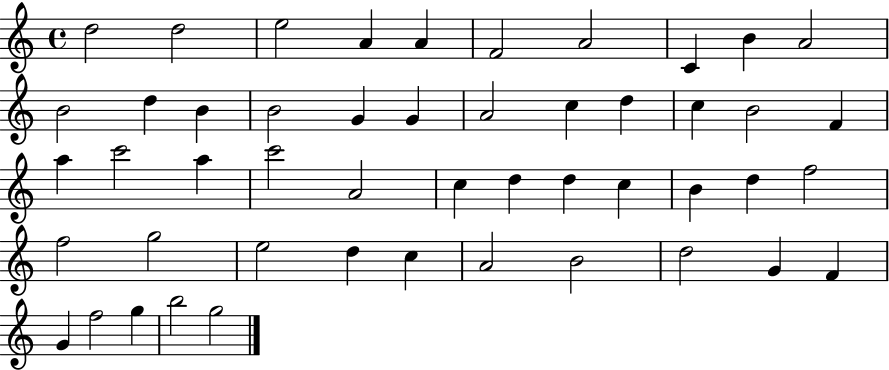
X:1
T:
M:C
L:1/8
K:C
d4 d4 | e4 A2 A2 | F4 A4 | C2 B2 A4 |
B4 d2 B2 | B4 G2 G2 | A4 c2 d2 | c2 B4 F2 |
a2 c'4 a2 | c'4 A4 | c2 d2 d2 c2 | B2 d2 f4 |
f4 g4 | e4 d2 c2 | A4 B4 | d4 G2 F2 |
G2 f4 g2 | b4 g4 |]